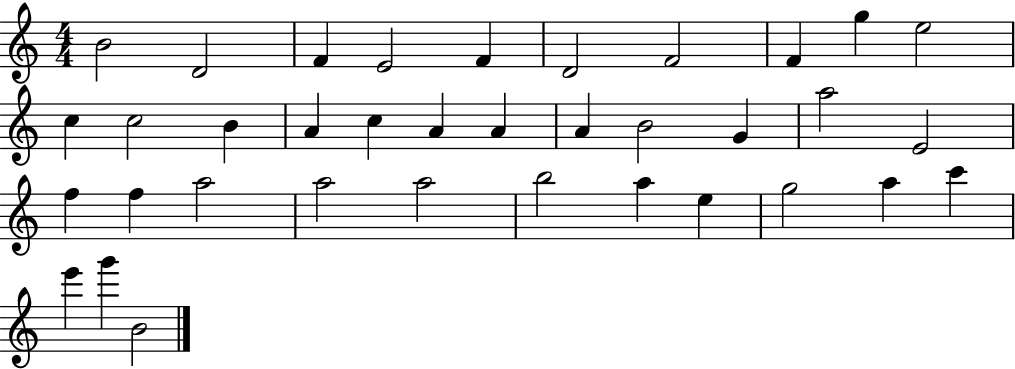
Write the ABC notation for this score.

X:1
T:
M:4/4
L:1/8
K:C
B4 D4 | F2 E4 F2 | D4 F4 | F2 g2 e4 |
c2 c4 B2 | A2 c2 A2 A2 | A2 B4 G2 | a4 E4 |
f2 f2 a4 | a4 a4 | b4 a2 e2 | g4 a2 c'2 |
e'2 g'2 B4 |]